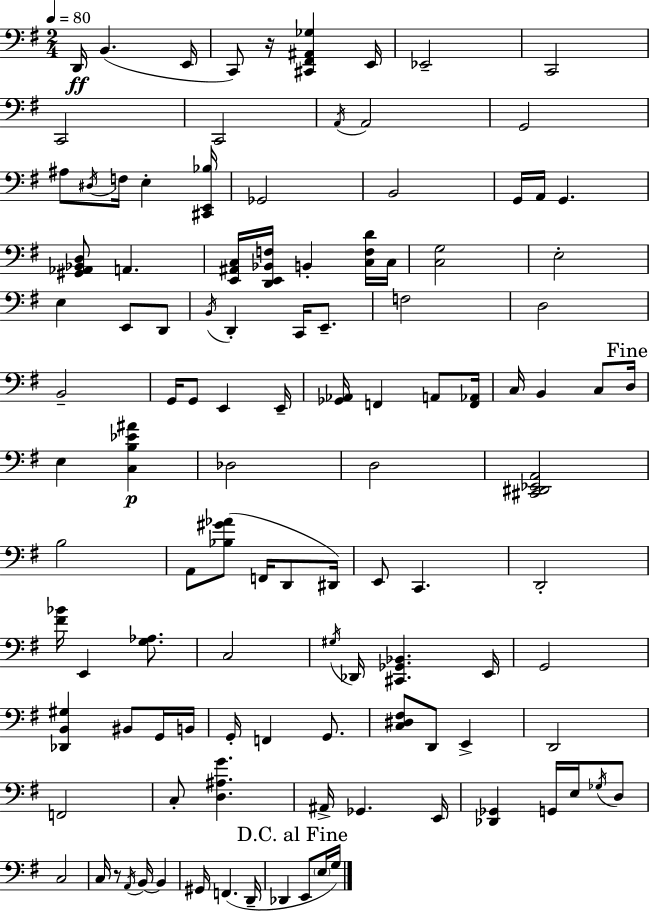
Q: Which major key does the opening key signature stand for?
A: G major